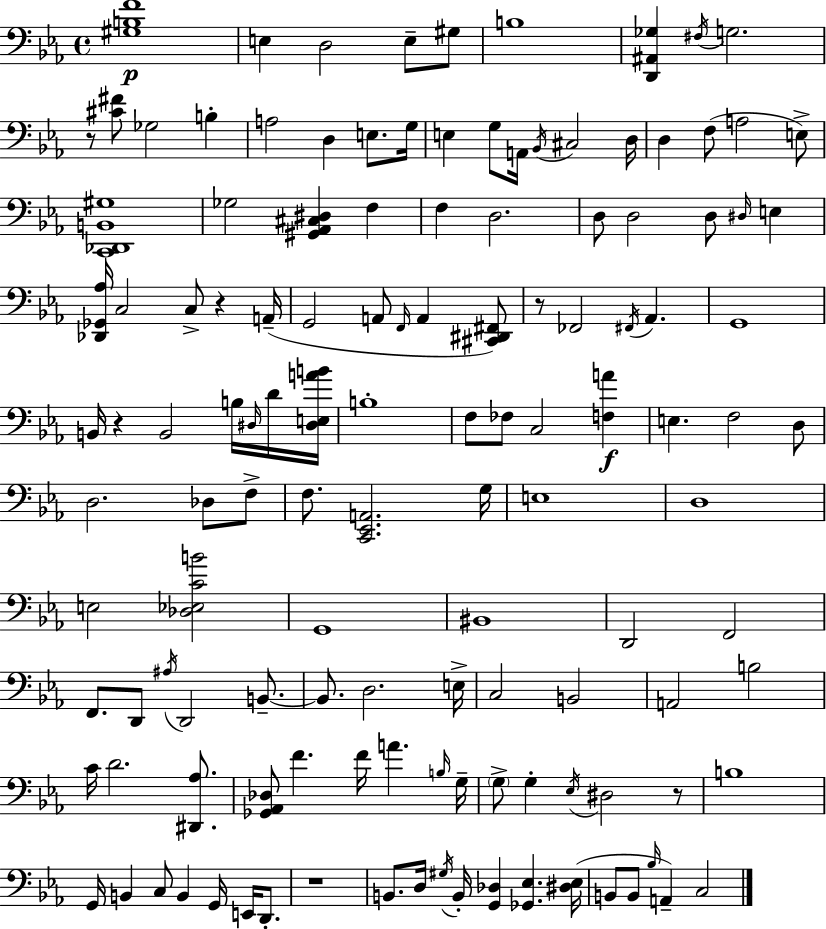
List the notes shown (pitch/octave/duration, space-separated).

[G#3,B3,F4]/w E3/q D3/h E3/e G#3/e B3/w [D2,A#2,Gb3]/q {F#3/s} G3/h. R/e [C#4,F#4]/e Gb3/h B3/q A3/h D3/q E3/e. G3/s E3/q G3/e A2/s {Bb2/s} C#3/h D3/s D3/q F3/e A3/h E3/e [C2,Db2,B2,G#3]/w Gb3/h [G#2,Ab2,C#3,D#3]/q F3/q F3/q D3/h. D3/e D3/h D3/e {D#3/s} E3/q [Db2,Gb2,Ab3]/s C3/h C3/e R/q A2/s G2/h A2/e {F2/s} A2/q [C#2,D#2,F#2]/e R/e Fb2/h {F#2/s} Ab2/q. G2/w B2/s R/q B2/h B3/s {D#3/s} D4/s [D#3,E3,A4,B4]/s B3/w F3/e Fb3/e C3/h [F3,A4]/q E3/q. F3/h D3/e D3/h. Db3/e F3/e F3/e. [C2,Eb2,A2]/h. G3/s E3/w D3/w E3/h [Db3,Eb3,C4,B4]/h G2/w B#2/w D2/h F2/h F2/e. D2/e {A#3/s} D2/h B2/e. B2/e. D3/h. E3/s C3/h B2/h A2/h B3/h C4/s D4/h. [D#2,Ab3]/e. [Gb2,Ab2,Db3]/e F4/q. F4/s A4/q. {B3/s} G3/s G3/e G3/q {Eb3/s} D#3/h R/e B3/w G2/s B2/q C3/e B2/q G2/s E2/s D2/e. R/w B2/e. D3/s {G#3/s} B2/s [G2,Db3]/q [Gb2,Eb3]/q. [D#3,Eb3]/s B2/e B2/e {Bb3/s} A2/q C3/h